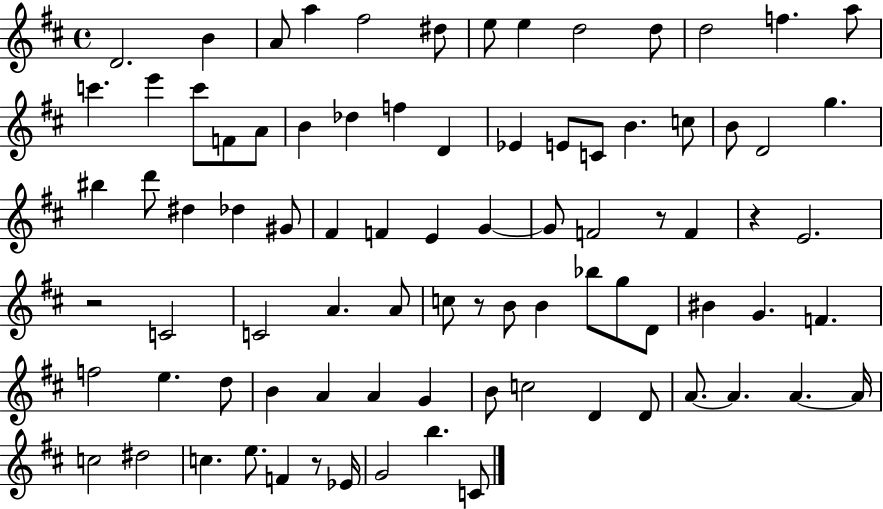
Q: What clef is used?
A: treble